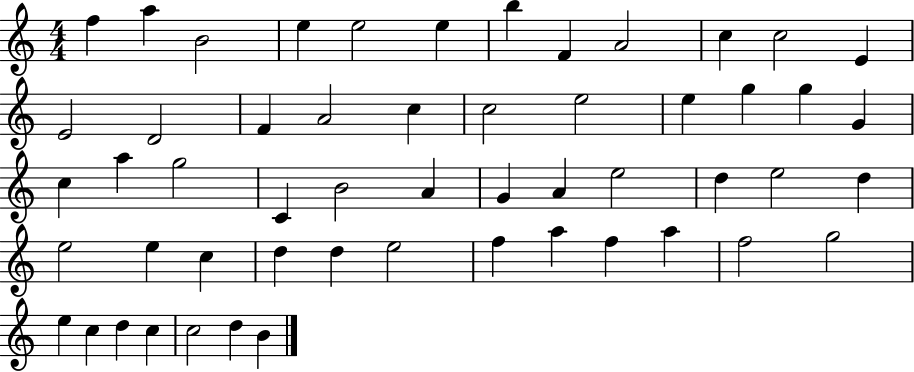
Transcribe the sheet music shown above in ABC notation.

X:1
T:
M:4/4
L:1/8
K:C
f2 a2 B4 | e2 e4 e2 | b2 F2 A4 | c2 c4 E2 |
E4 D4 | F2 A4 c2 | c4 e4 | e2 g2 g2 G2 |
c2 a2 g4 | C2 B4 A2 | G2 A2 e4 | d2 e4 d2 |
e4 e2 c2 | d2 d2 e4 | f2 a2 f2 a2 | f4 g4 |
e2 c2 d2 c2 | c4 d2 B2 |]